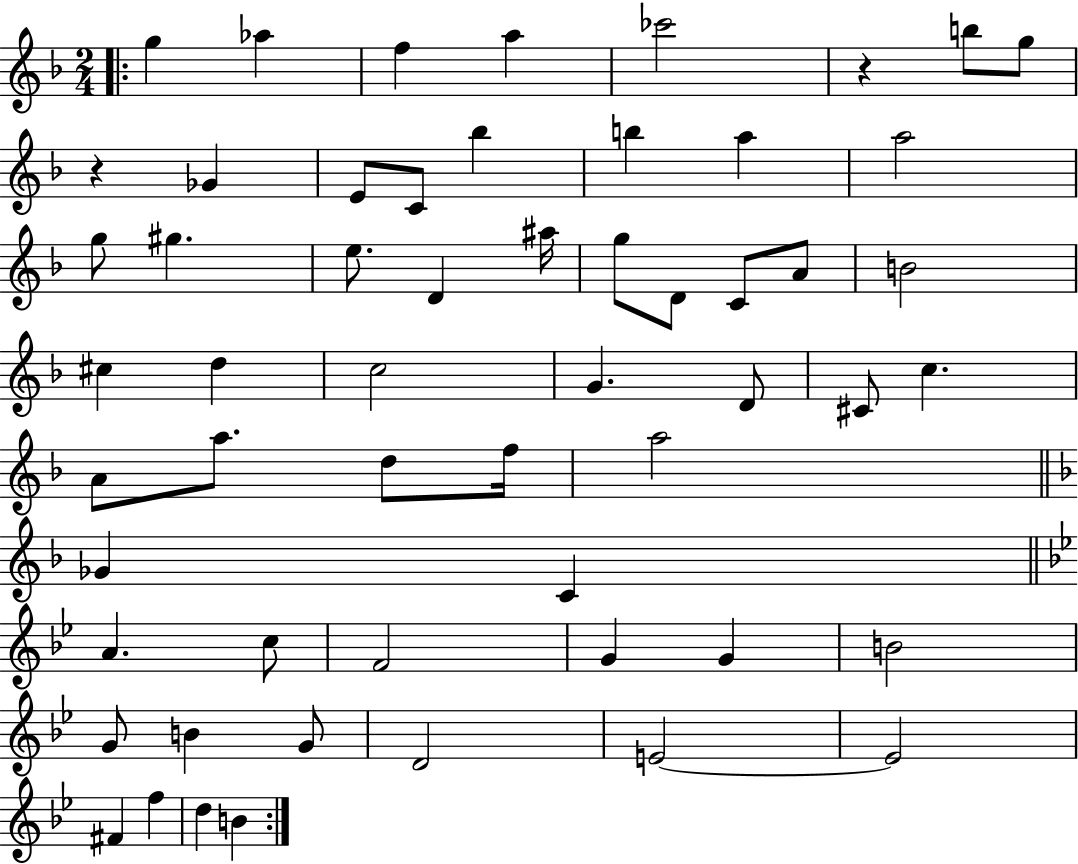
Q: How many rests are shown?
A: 2